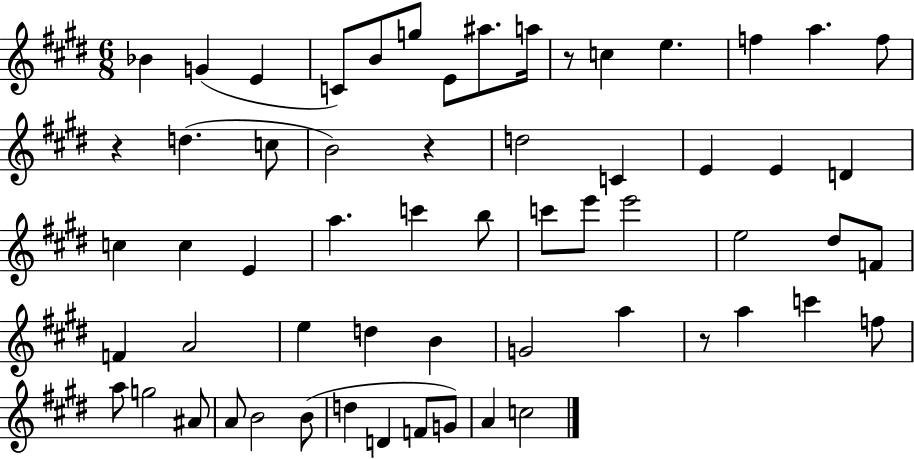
X:1
T:
M:6/8
L:1/8
K:E
_B2 (=G2 E2 | =C) B =g E ^a3/2 =a/2 | z =c2 e3 | =f2 a3 =f |
z2 (=d3 =c | B4) z2 | =d4 =C2 | E2 E2 =D2 |
=c2 =c2 E2 | a3 =c'2 b | =c' e' e'4 | e4 d =F |
=F2 A4 | e2 =d2 B2 | =G4 a2 | z a2 =c'2 =f |
a =g4 ^A | A B4 (B | =d2 =D2 =F =G) | A2 =c4 |]